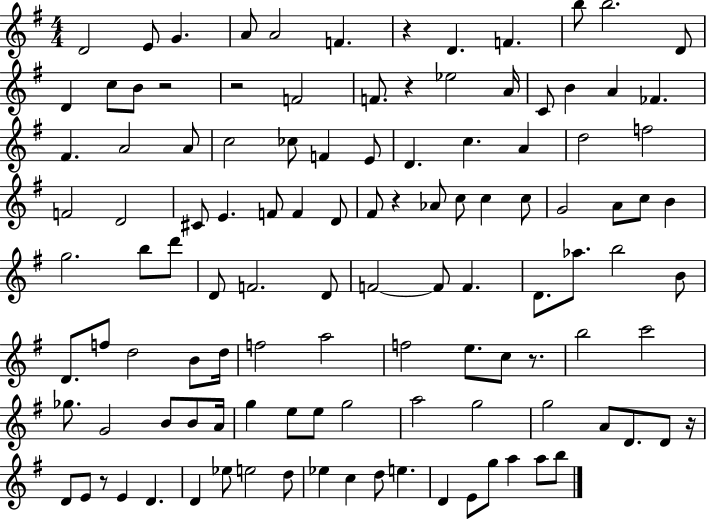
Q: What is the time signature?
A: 4/4